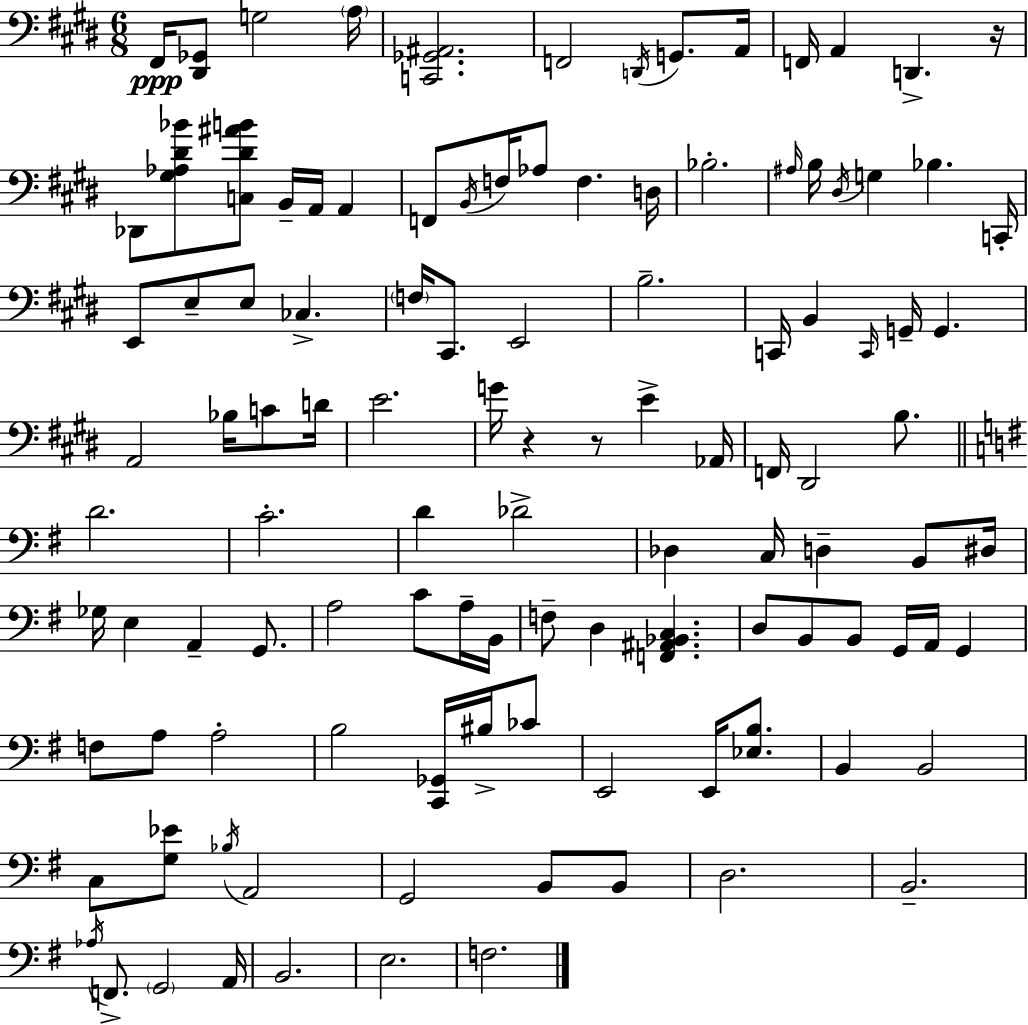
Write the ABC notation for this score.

X:1
T:
M:6/8
L:1/8
K:E clef=bass
!ppp!F,,/2 [D,,_G,,] =G,4 A,/2 | [=C,,_G,,^A,,]6 | =F,,4 {/=D,,/2} =G,,3/2 A,,/2 | =F,,/2 A,,2 !accent!=D,,3 z/2 |
_D,, [G,_A,^D_B] [=C,^D^A=B] !tenuto!=B,,/2 =A,,/2 =A,,2 | =F,, {/B,,/2} =F,/2 _A, =F,3 =D,/2 | ._B,6 | {^A,/2} B,/2 {/D,/2} =G,2 _B,3 .=C,,/2 |
E,, !tenuto!E, E, !accent!_C,3 | =F,/2 C,,3/2 E,,4 | !tenuto!B,6 | =C,,/2 B,,2 {=C,,/2} !tenuto!=G,,/2 =G,,3 |
A,,4 _B,/2 =C =D/2 | E6 | =G/2 z2 z !accent!E2 _A,,/2 | =F,,/2 D,,4 B,3/2 ||
K:G clef=bass
D6 | .C6 | D2 !accent!_D4 | _D,2 C,/2 !tenuto!=D,2 B,, ^D,/2 |
_G,/2 E,2 !tenuto!A,,2 =G,,3/2 | A,4 C !tenuto!A,/2 B,,/2 | !tenuto!=F, D,2 [=F,,^A,,_B,,C,]3 | D, B,, B,, G,,/2 A,,/2 G,,2 |
=F, A, .A,4 | B,4 [C,,_G,,]/2 !accent!^B,/2 _C | E,,4 E,,/2 [_E,B,]3/2 | B,,2 B,,4 |
C, [G,_E] {/_B,/2} A,,4 | G,,4 B,, B,, | D,6 | !tenuto!B,,6 |
{/_A,/2} !accent!=F,,3/2 G,,4 =A,,/2 | B,,6 | E,6 | =F,6 |]